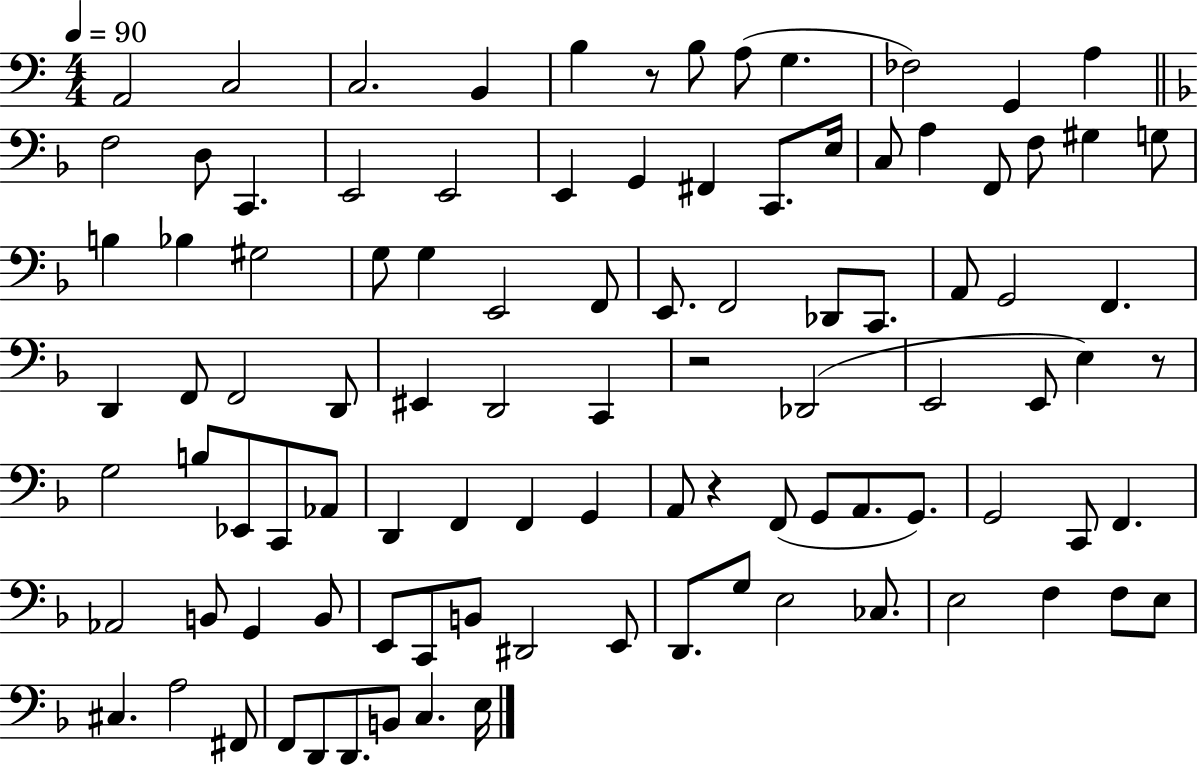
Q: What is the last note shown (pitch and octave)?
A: E3